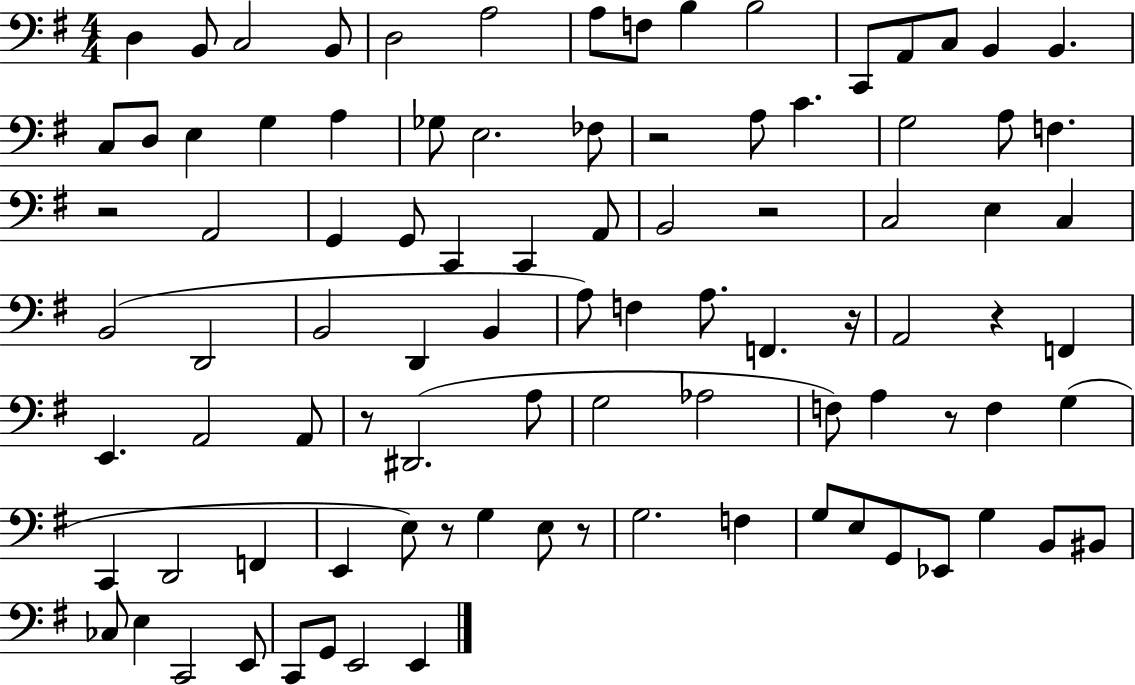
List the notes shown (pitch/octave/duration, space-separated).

D3/q B2/e C3/h B2/e D3/h A3/h A3/e F3/e B3/q B3/h C2/e A2/e C3/e B2/q B2/q. C3/e D3/e E3/q G3/q A3/q Gb3/e E3/h. Fb3/e R/h A3/e C4/q. G3/h A3/e F3/q. R/h A2/h G2/q G2/e C2/q C2/q A2/e B2/h R/h C3/h E3/q C3/q B2/h D2/h B2/h D2/q B2/q A3/e F3/q A3/e. F2/q. R/s A2/h R/q F2/q E2/q. A2/h A2/e R/e D#2/h. A3/e G3/h Ab3/h F3/e A3/q R/e F3/q G3/q C2/q D2/h F2/q E2/q E3/e R/e G3/q E3/e R/e G3/h. F3/q G3/e E3/e G2/e Eb2/e G3/q B2/e B#2/e Cb3/e E3/q C2/h E2/e C2/e G2/e E2/h E2/q